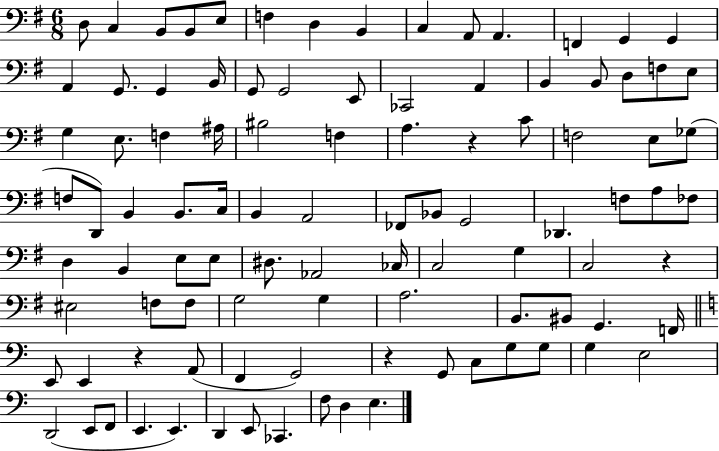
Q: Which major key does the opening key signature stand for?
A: G major